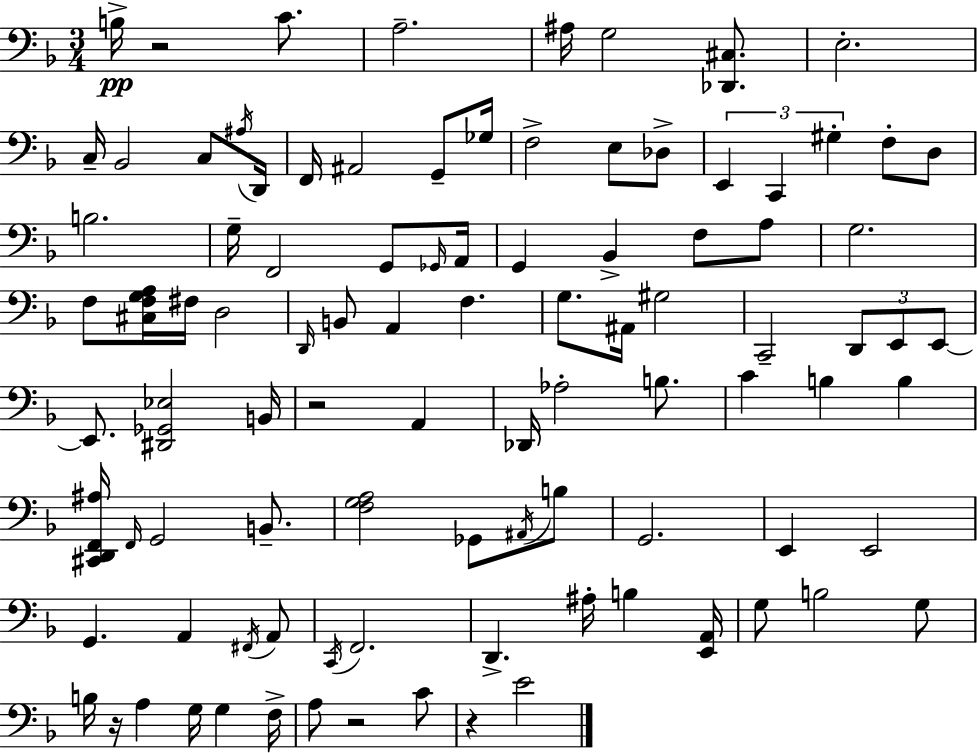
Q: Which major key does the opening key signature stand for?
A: F major